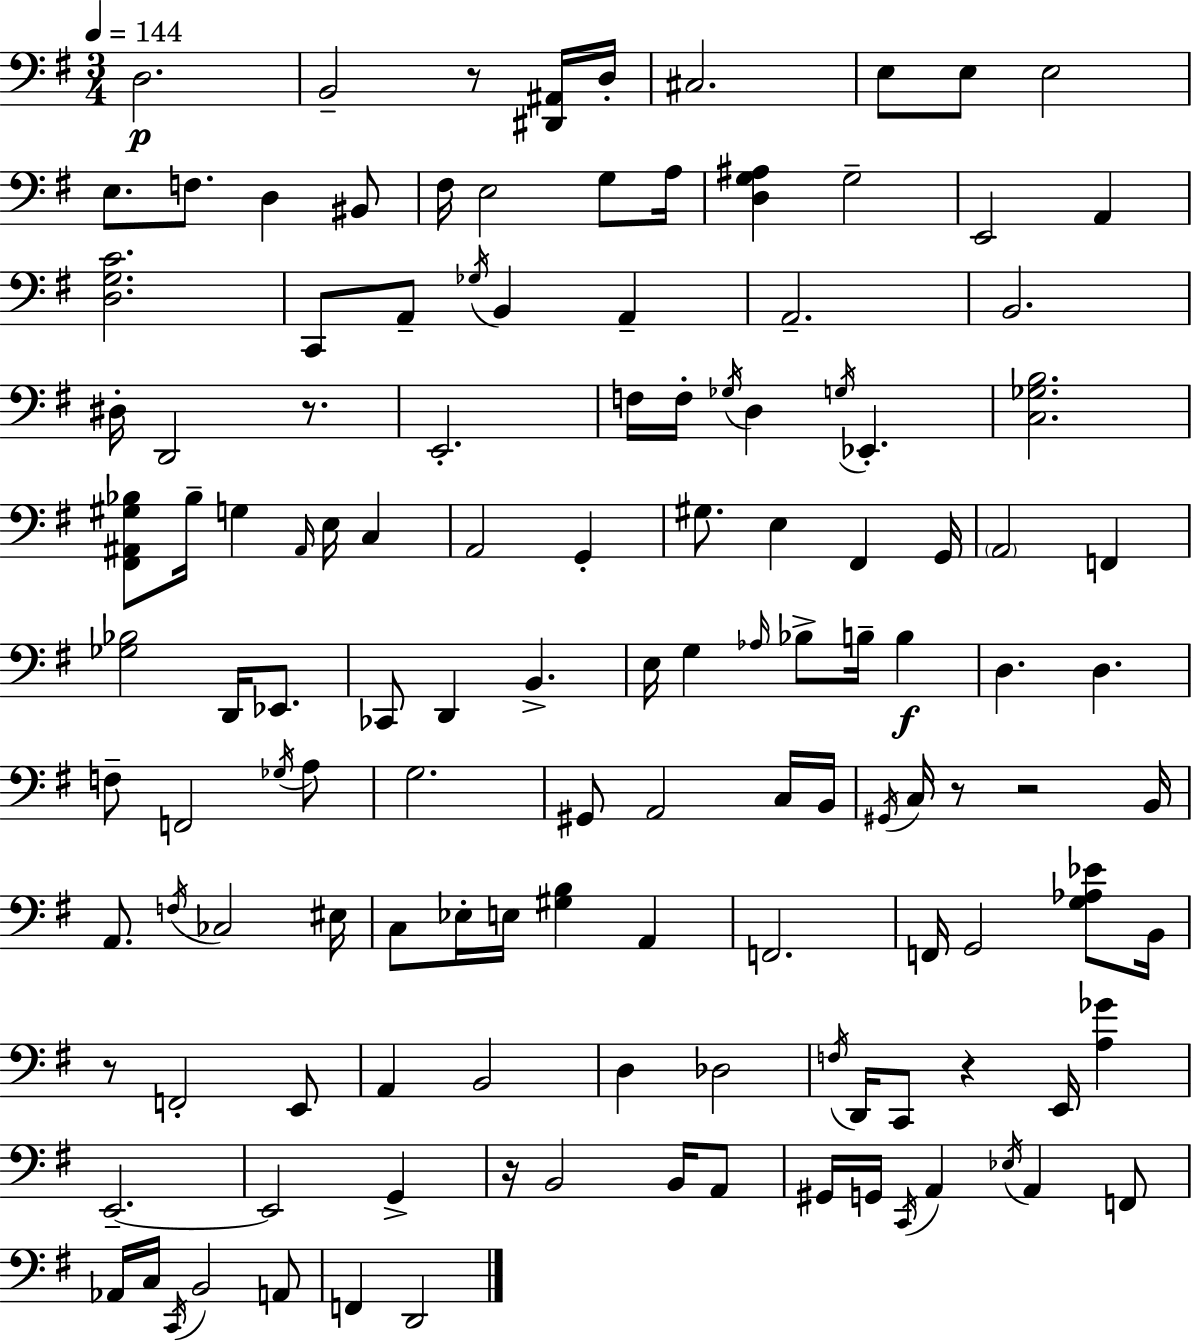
{
  \clef bass
  \numericTimeSignature
  \time 3/4
  \key g \major
  \tempo 4 = 144
  d2.\p | b,2-- r8 <dis, ais,>16 d16-. | cis2. | e8 e8 e2 | \break e8. f8. d4 bis,8 | fis16 e2 g8 a16 | <d g ais>4 g2-- | e,2 a,4 | \break <d g c'>2. | c,8 a,8-- \acciaccatura { ges16 } b,4 a,4-- | a,2.-- | b,2. | \break dis16-. d,2 r8. | e,2.-. | f16 f16-. \acciaccatura { ges16 } d4 \acciaccatura { g16 } ees,4.-. | <c ges b>2. | \break <fis, ais, gis bes>8 bes16-- g4 \grace { ais,16 } e16 c4 | a,2 g,4-. | gis8. e4 fis,4 g,16 | \parenthesize a,2 f,4 | \break <ges bes>2 d,16 ees,8. | ces,8 d,4 b,4.-> | e16 g4 \grace { aes16 } bes8-> b16-- b4\f | d4. d4. | \break f8-- f,2 \acciaccatura { ges16 } a8 | g2. | gis,8 a,2 c16 b,16 | \acciaccatura { gis,16 } c16 r8 r2 b,16 | \break a,8. \acciaccatura { f16 } ces2 eis16 | c8 ees16-. e16 <gis b>4 a,4 | f,2. | f,16 g,2 <g aes ees'>8 b,16 | \break r8 f,2-. e,8 | a,4 b,2 | d4 des2 | \acciaccatura { f16 } d,16 c,8 r4 e,16 <a ges'>4 | \break e,2.--~ | e,2 g,4-> | r16 b,2 b,16 a,8 | gis,16 g,16 \acciaccatura { c,16 } a,4 \acciaccatura { ees16 } a,4 f,8 | \break aes,16 c16 \acciaccatura { c,16 } b,2 a,8 | f,4 d,2 | \bar "|."
}